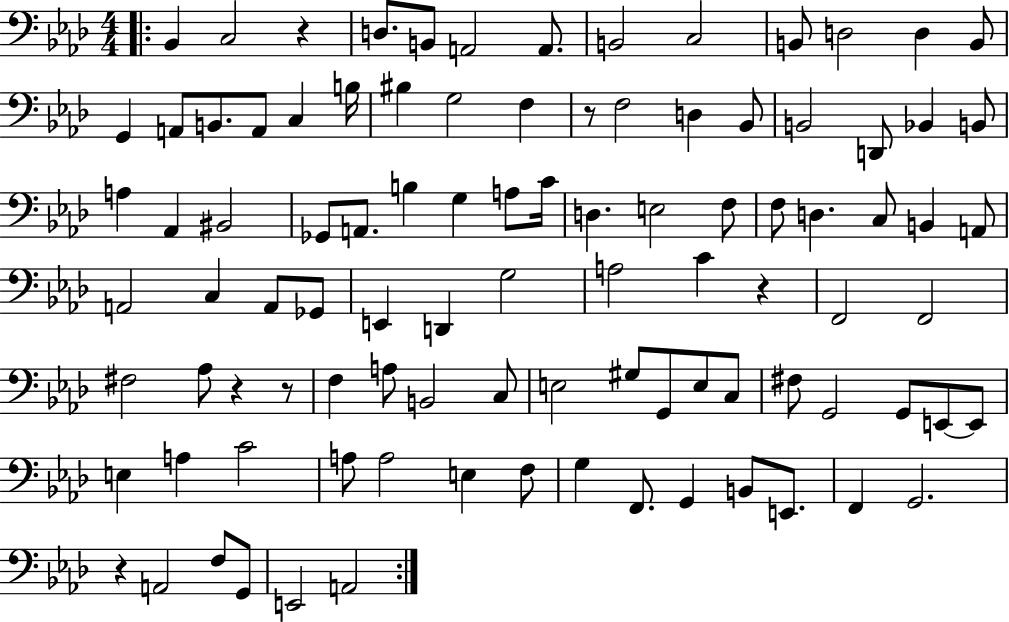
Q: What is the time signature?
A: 4/4